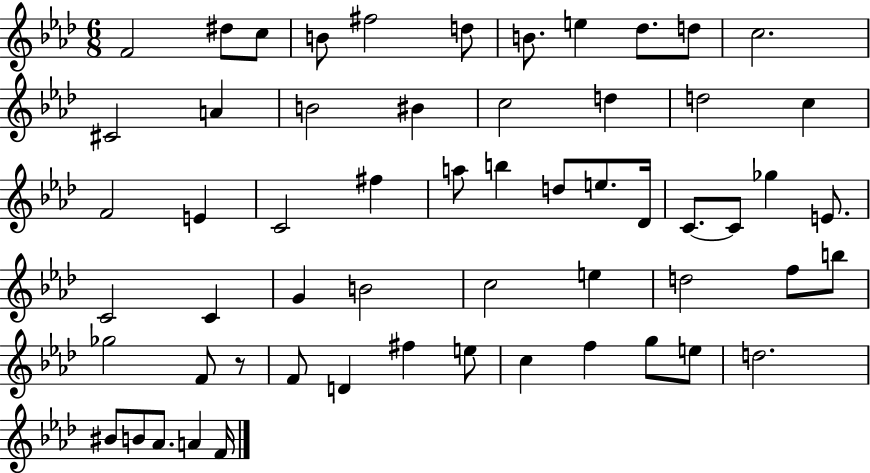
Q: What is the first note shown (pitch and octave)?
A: F4